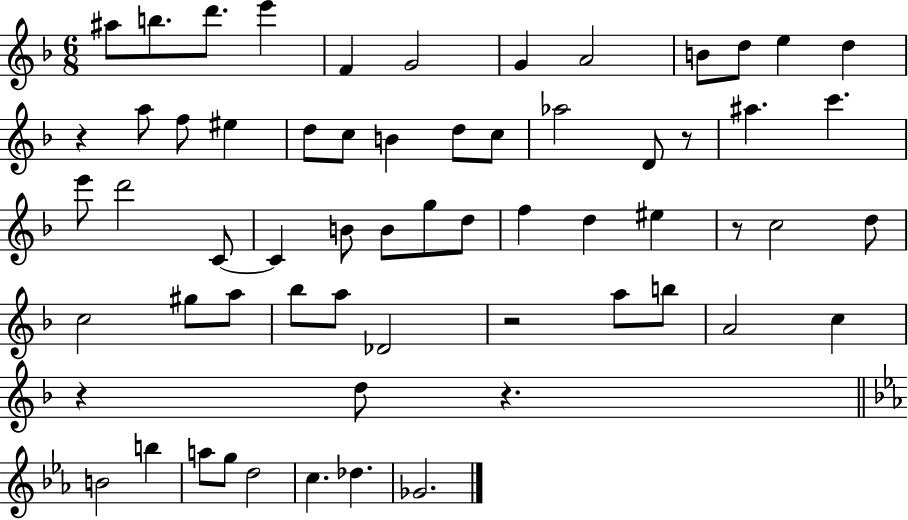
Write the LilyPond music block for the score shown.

{
  \clef treble
  \numericTimeSignature
  \time 6/8
  \key f \major
  ais''8 b''8. d'''8. e'''4 | f'4 g'2 | g'4 a'2 | b'8 d''8 e''4 d''4 | \break r4 a''8 f''8 eis''4 | d''8 c''8 b'4 d''8 c''8 | aes''2 d'8 r8 | ais''4. c'''4. | \break e'''8 d'''2 c'8~ | c'4 b'8 b'8 g''8 d''8 | f''4 d''4 eis''4 | r8 c''2 d''8 | \break c''2 gis''8 a''8 | bes''8 a''8 des'2 | r2 a''8 b''8 | a'2 c''4 | \break r4 d''8 r4. | \bar "||" \break \key ees \major b'2 b''4 | a''8 g''8 d''2 | c''4. des''4. | ges'2. | \break \bar "|."
}